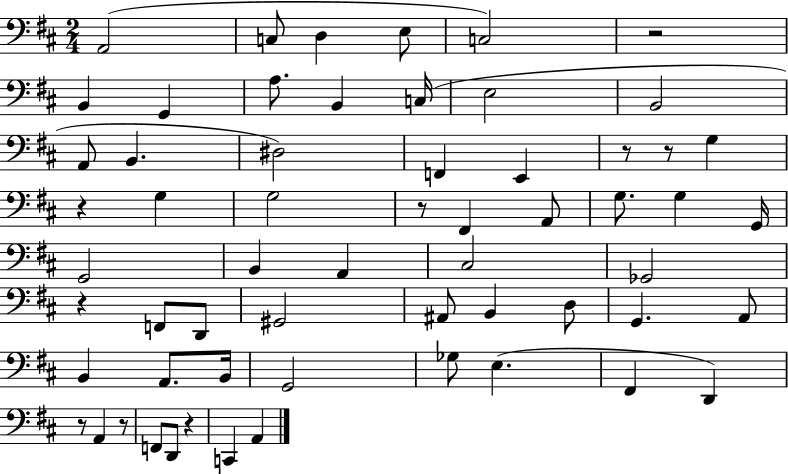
X:1
T:
M:2/4
L:1/8
K:D clef=bass
(A,,4 | =C, D,2 E, | =C,4) | z4 |
B,,2 G,,2 | A,3/2 B,,2 (=C,/2 | E,4 | B,,4 |
A,, B,,3 | ^D,4) | =F,,2 E,,2 | z z G,2 |
z2 G,2 | G,4 | z F,,2 A,, | G,3/2 G,2 G,,/2 |
G,,4 | B,,2 A,,2 | C,4 | _G,,4 |
z2 =F,, D,, | ^G,,4 | ^A,, B,,2 D, | G,,3 A,, |
B,,2 A,,3/2 B,,/2 | G,,4 | _G, (E,3 | F,,2 D,,2) |
z A,,2 z | =F,, D,, z2 | =C,,2 A,,2 |]